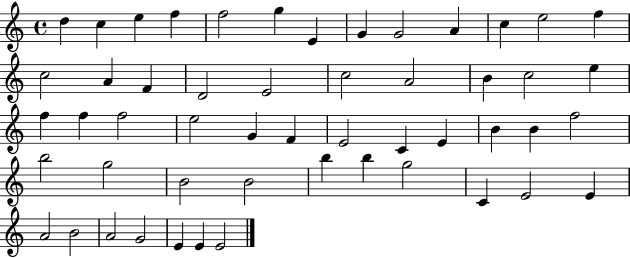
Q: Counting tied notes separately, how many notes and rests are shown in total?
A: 52